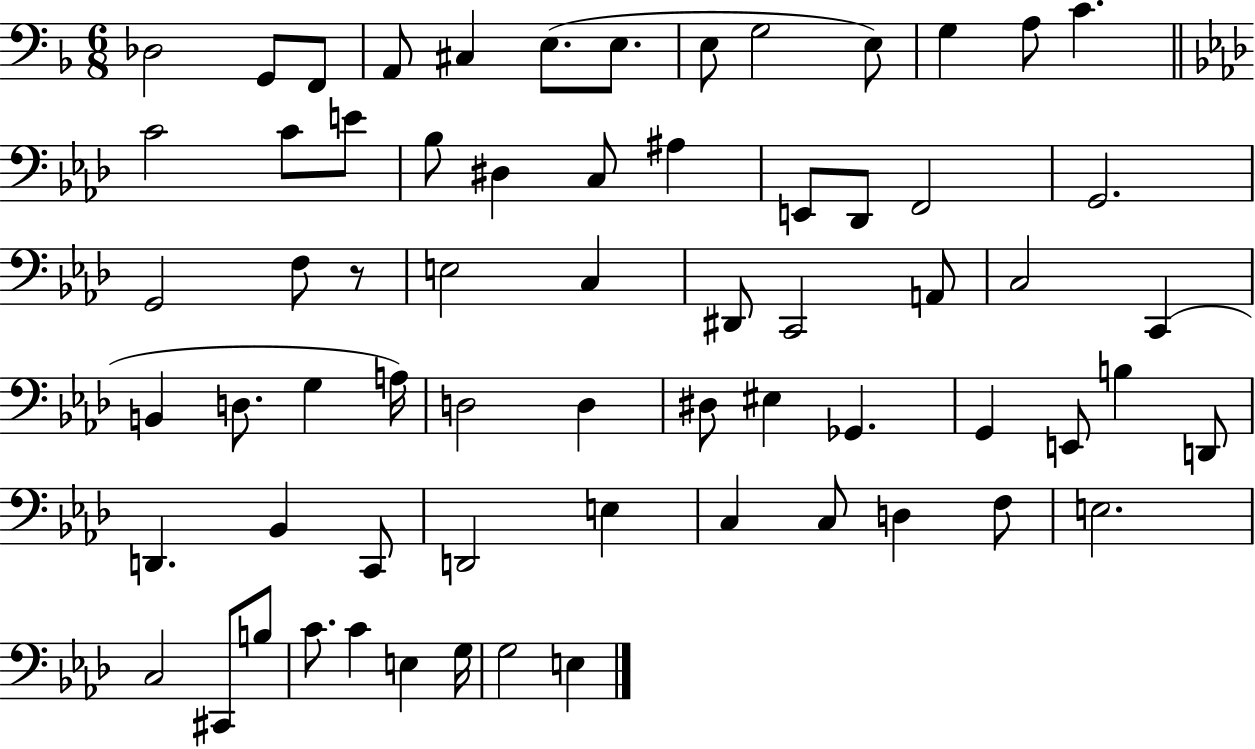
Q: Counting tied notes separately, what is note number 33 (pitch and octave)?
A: C2